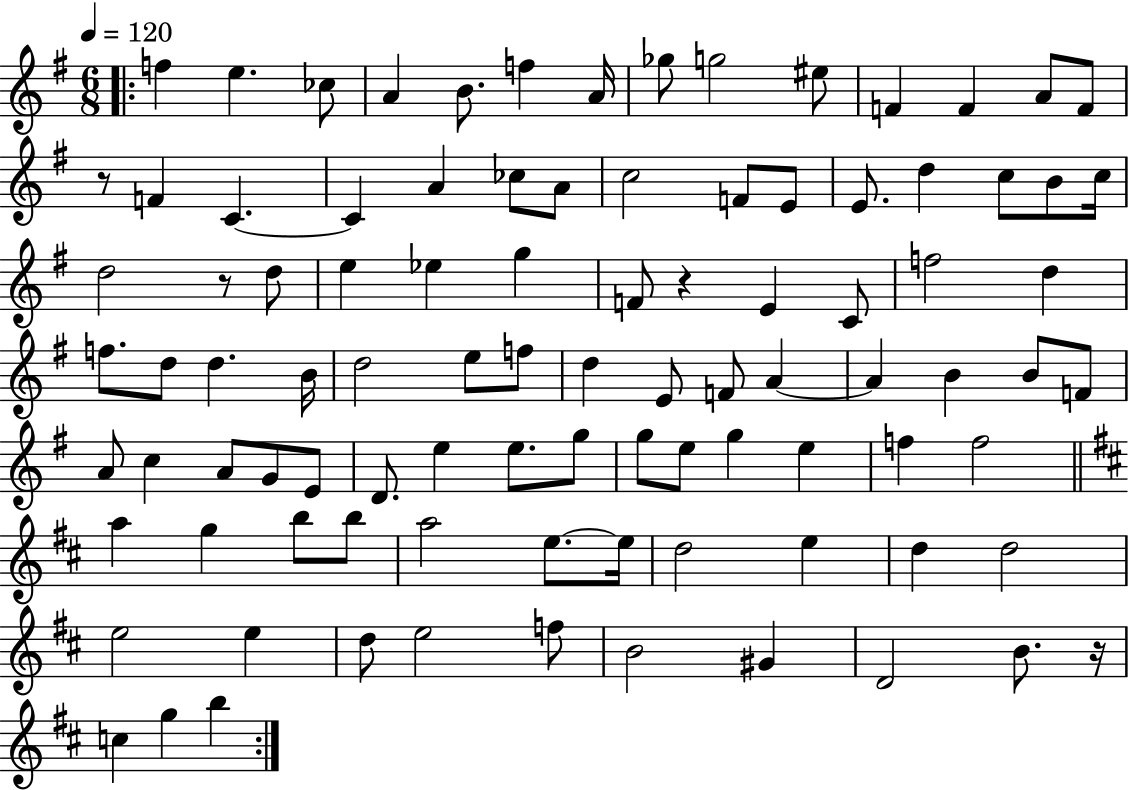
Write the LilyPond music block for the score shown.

{
  \clef treble
  \numericTimeSignature
  \time 6/8
  \key g \major
  \tempo 4 = 120
  \repeat volta 2 { \bar ".|:" f''4 e''4. ces''8 | a'4 b'8. f''4 a'16 | ges''8 g''2 eis''8 | f'4 f'4 a'8 f'8 | \break r8 f'4 c'4.~ | c'4 a'4 ces''8 a'8 | c''2 f'8 e'8 | e'8. d''4 c''8 b'8 c''16 | \break d''2 r8 d''8 | e''4 ees''4 g''4 | f'8 r4 e'4 c'8 | f''2 d''4 | \break f''8. d''8 d''4. b'16 | d''2 e''8 f''8 | d''4 e'8 f'8 a'4~ | a'4 b'4 b'8 f'8 | \break a'8 c''4 a'8 g'8 e'8 | d'8. e''4 e''8. g''8 | g''8 e''8 g''4 e''4 | f''4 f''2 | \break \bar "||" \break \key d \major a''4 g''4 b''8 b''8 | a''2 e''8.~ e''16 | d''2 e''4 | d''4 d''2 | \break e''2 e''4 | d''8 e''2 f''8 | b'2 gis'4 | d'2 b'8. r16 | \break c''4 g''4 b''4 | }
}